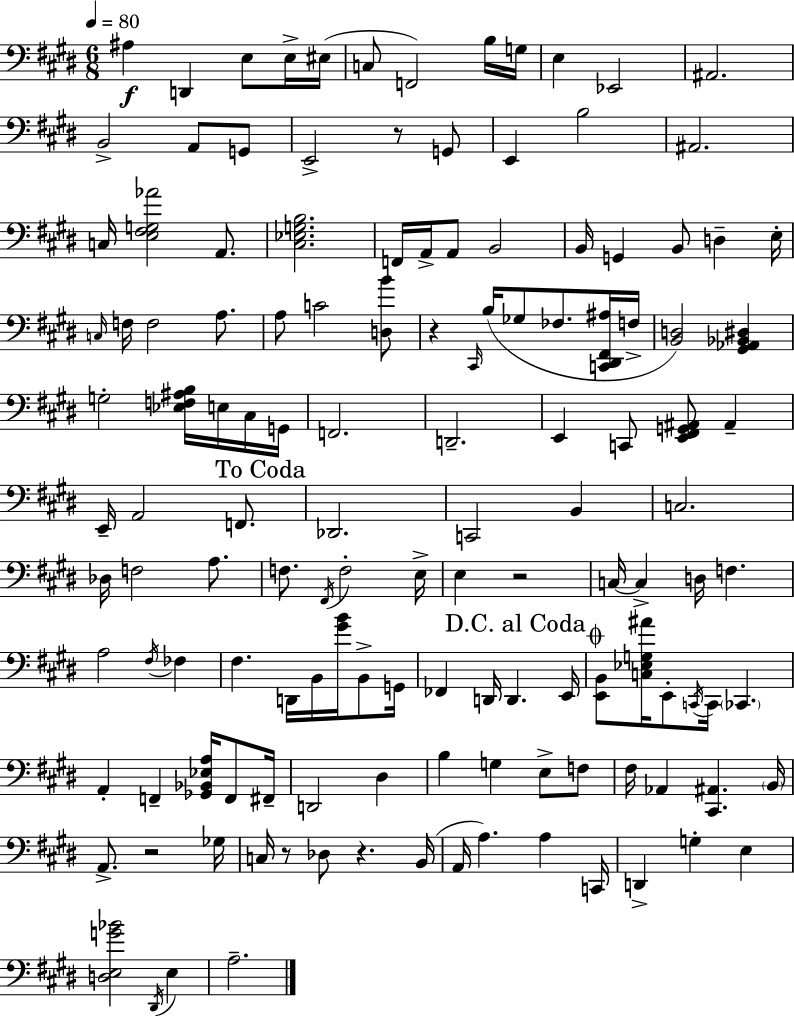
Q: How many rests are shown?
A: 6